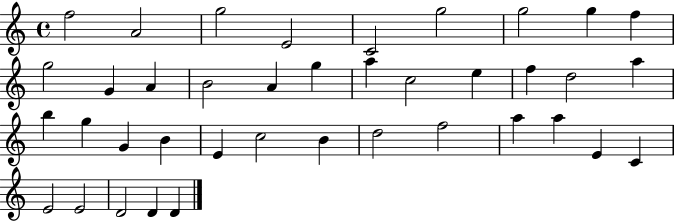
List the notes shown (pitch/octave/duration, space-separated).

F5/h A4/h G5/h E4/h C4/h G5/h G5/h G5/q F5/q G5/h G4/q A4/q B4/h A4/q G5/q A5/q C5/h E5/q F5/q D5/h A5/q B5/q G5/q G4/q B4/q E4/q C5/h B4/q D5/h F5/h A5/q A5/q E4/q C4/q E4/h E4/h D4/h D4/q D4/q